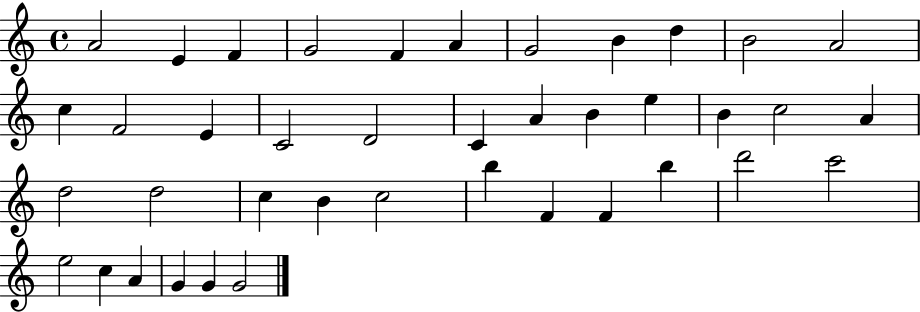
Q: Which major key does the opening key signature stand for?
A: C major